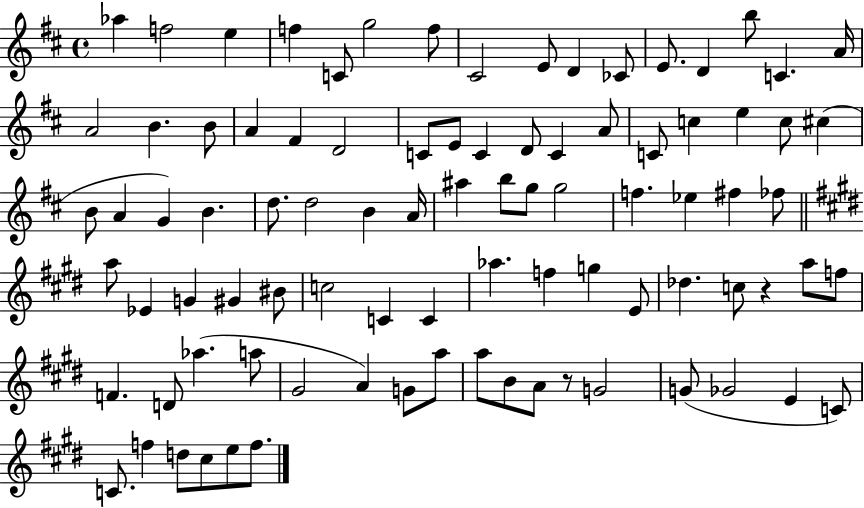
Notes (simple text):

Ab5/q F5/h E5/q F5/q C4/e G5/h F5/e C#4/h E4/e D4/q Cb4/e E4/e. D4/q B5/e C4/q. A4/s A4/h B4/q. B4/e A4/q F#4/q D4/h C4/e E4/e C4/q D4/e C4/q A4/e C4/e C5/q E5/q C5/e C#5/q B4/e A4/q G4/q B4/q. D5/e. D5/h B4/q A4/s A#5/q B5/e G5/e G5/h F5/q. Eb5/q F#5/q Fb5/e A5/e Eb4/q G4/q G#4/q B#4/e C5/h C4/q C4/q Ab5/q. F5/q G5/q E4/e Db5/q. C5/e R/q A5/e F5/e F4/q. D4/e Ab5/q. A5/e G#4/h A4/q G4/e A5/e A5/e B4/e A4/e R/e G4/h G4/e Gb4/h E4/q C4/e C4/e. F5/q D5/e C#5/e E5/e F5/e.